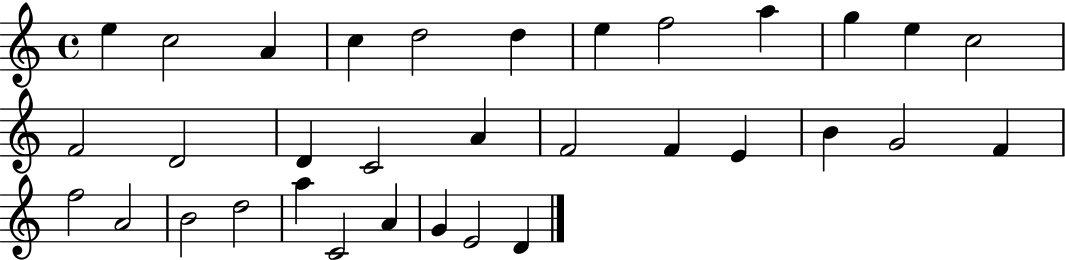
E5/q C5/h A4/q C5/q D5/h D5/q E5/q F5/h A5/q G5/q E5/q C5/h F4/h D4/h D4/q C4/h A4/q F4/h F4/q E4/q B4/q G4/h F4/q F5/h A4/h B4/h D5/h A5/q C4/h A4/q G4/q E4/h D4/q